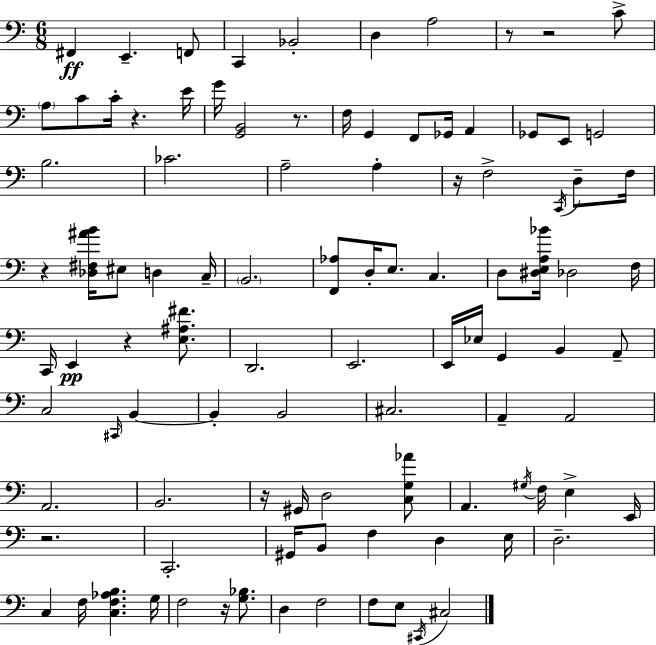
{
  \clef bass
  \numericTimeSignature
  \time 6/8
  \key c \major
  fis,4\ff e,4.-- f,8 | c,4 bes,2-. | d4 a2 | r8 r2 c'8-> | \break \parenthesize a8 c'8 c'16-. r4. e'16 | g'16 <g, b,>2 r8. | f16 g,4 f,8 ges,16 a,4 | ges,8 e,8 g,2 | \break b2. | ces'2. | a2-- a4-. | r16 f2-> \acciaccatura { c,16 } d8-- f16 | \break r4 <des fis ais' b'>16 eis8 d4 c16-- | \parenthesize b,2. | <f, aes>8 d16-. e8. c4. | d8 <dis e a bes'>16 des2 f16 | \break c,16 e,4\pp r4 <e ais fis'>8. | d,2. | e,2. | e,16 ees16 g,4 b,4 a,8-- | \break c2 \grace { cis,16 } b,4~ | b,4-. b,2 | cis2. | a,4-- a,2 | \break a,2. | b,2. | r16 gis,16 d2 <c g aes'>8 | a,4. \acciaccatura { gis16 } f16 e4-> e,16 | \break r2. | c,2.-. | gis,16 b,8 f4 d4 e16 | d2.-- | \break c4 f16 <c f aes b>4. g16 | f2 r16 <g bes>8. | d4 f2 | f8 e8 \acciaccatura { cis,16 } cis2 | \break \bar "|."
}